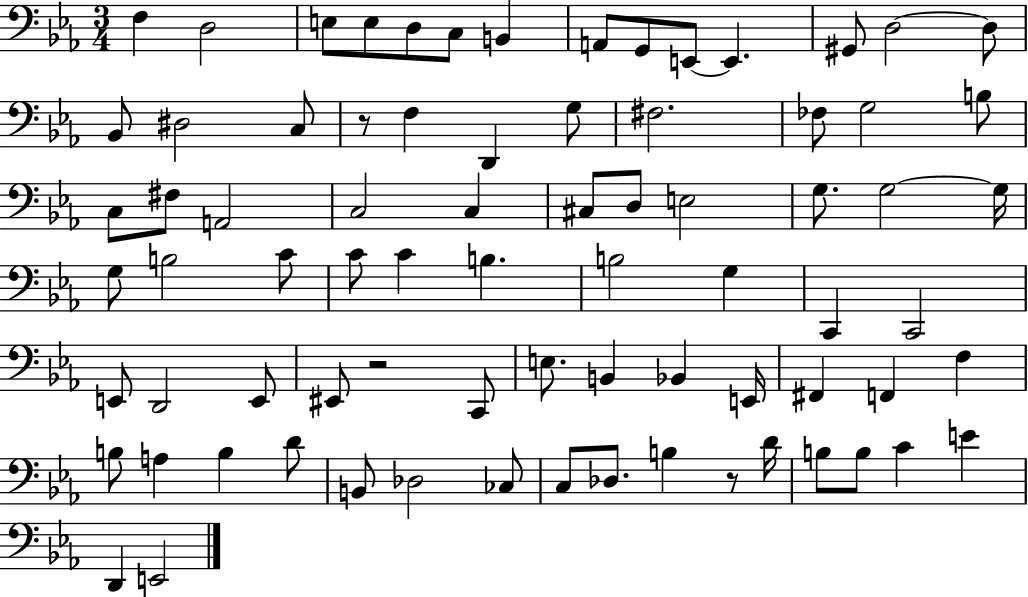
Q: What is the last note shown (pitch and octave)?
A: E2